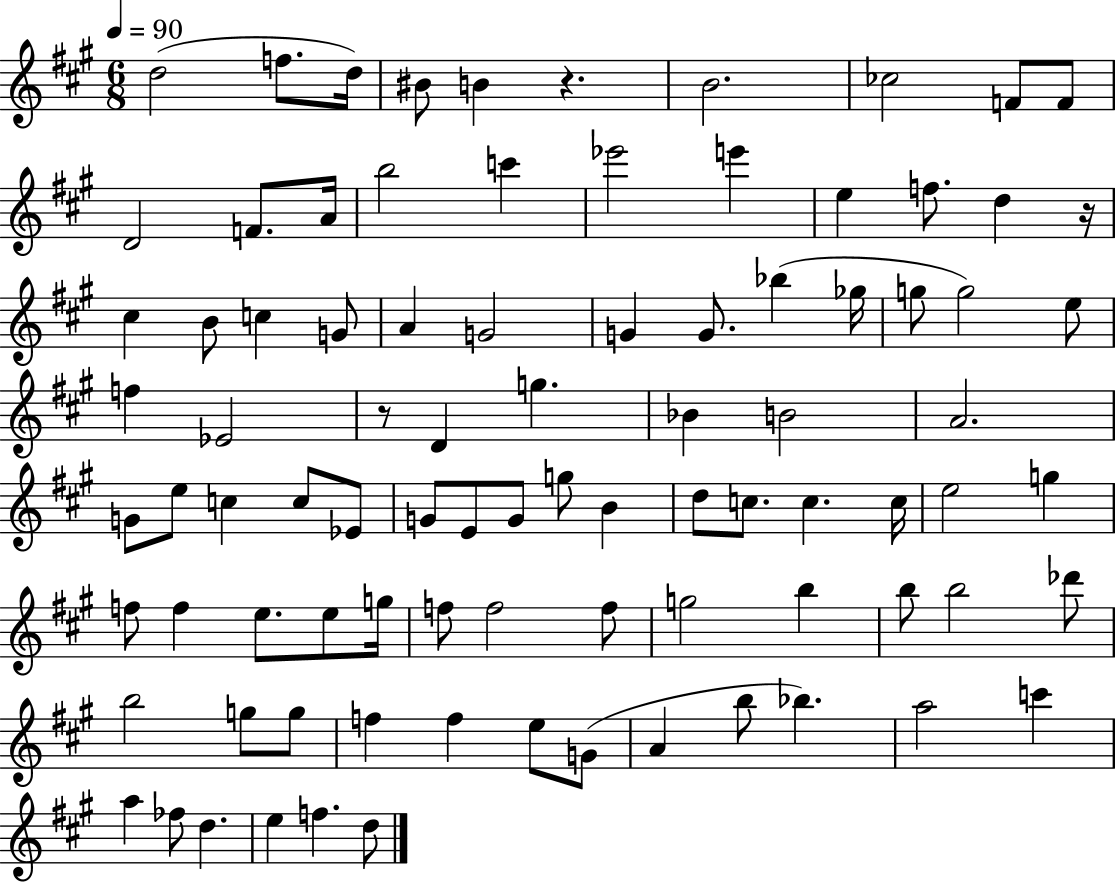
D5/h F5/e. D5/s B#4/e B4/q R/q. B4/h. Cb5/h F4/e F4/e D4/h F4/e. A4/s B5/h C6/q Eb6/h E6/q E5/q F5/e. D5/q R/s C#5/q B4/e C5/q G4/e A4/q G4/h G4/q G4/e. Bb5/q Gb5/s G5/e G5/h E5/e F5/q Eb4/h R/e D4/q G5/q. Bb4/q B4/h A4/h. G4/e E5/e C5/q C5/e Eb4/e G4/e E4/e G4/e G5/e B4/q D5/e C5/e. C5/q. C5/s E5/h G5/q F5/e F5/q E5/e. E5/e G5/s F5/e F5/h F5/e G5/h B5/q B5/e B5/h Db6/e B5/h G5/e G5/e F5/q F5/q E5/e G4/e A4/q B5/e Bb5/q. A5/h C6/q A5/q Fb5/e D5/q. E5/q F5/q. D5/e